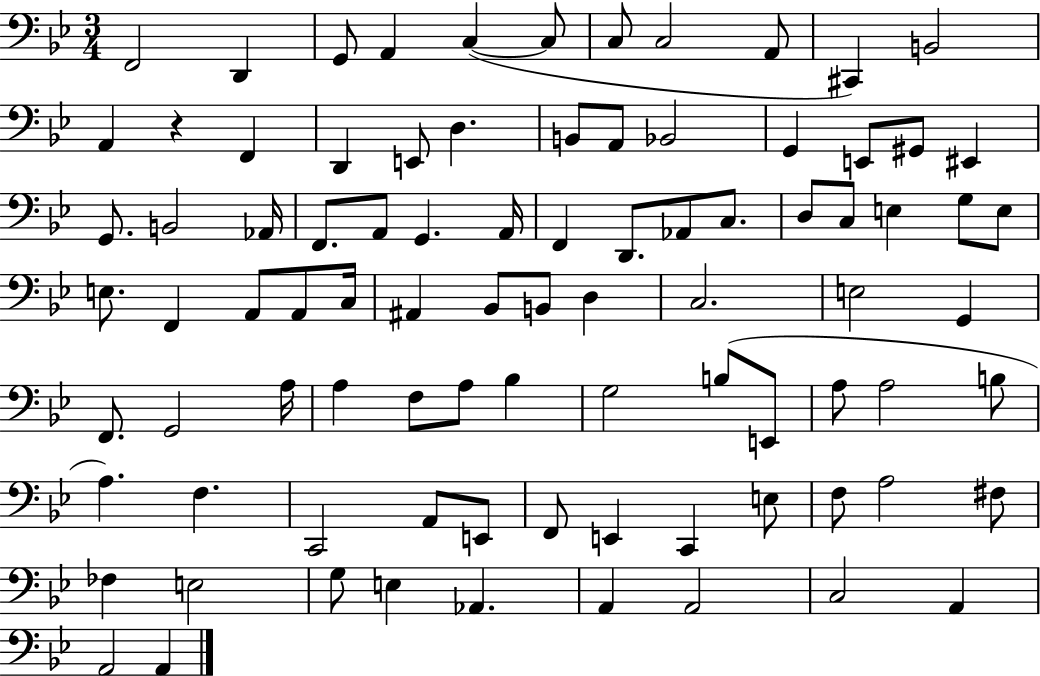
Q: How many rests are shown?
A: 1